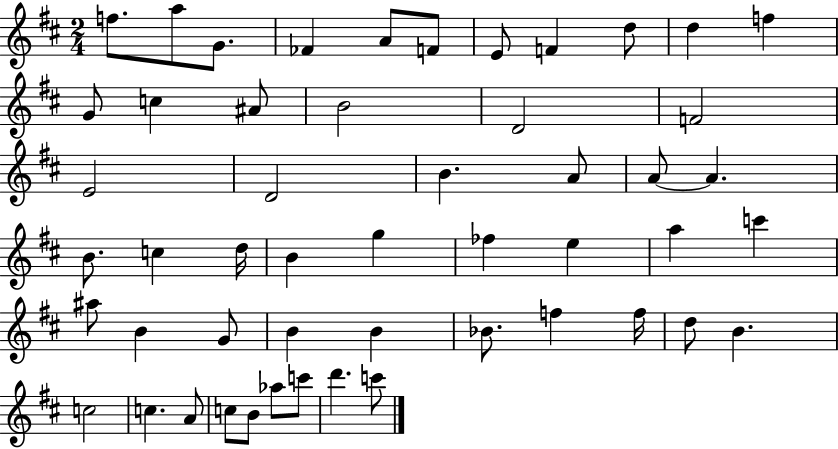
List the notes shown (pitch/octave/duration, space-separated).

F5/e. A5/e G4/e. Fb4/q A4/e F4/e E4/e F4/q D5/e D5/q F5/q G4/e C5/q A#4/e B4/h D4/h F4/h E4/h D4/h B4/q. A4/e A4/e A4/q. B4/e. C5/q D5/s B4/q G5/q Fb5/q E5/q A5/q C6/q A#5/e B4/q G4/e B4/q B4/q Bb4/e. F5/q F5/s D5/e B4/q. C5/h C5/q. A4/e C5/e B4/e Ab5/e C6/e D6/q. C6/e